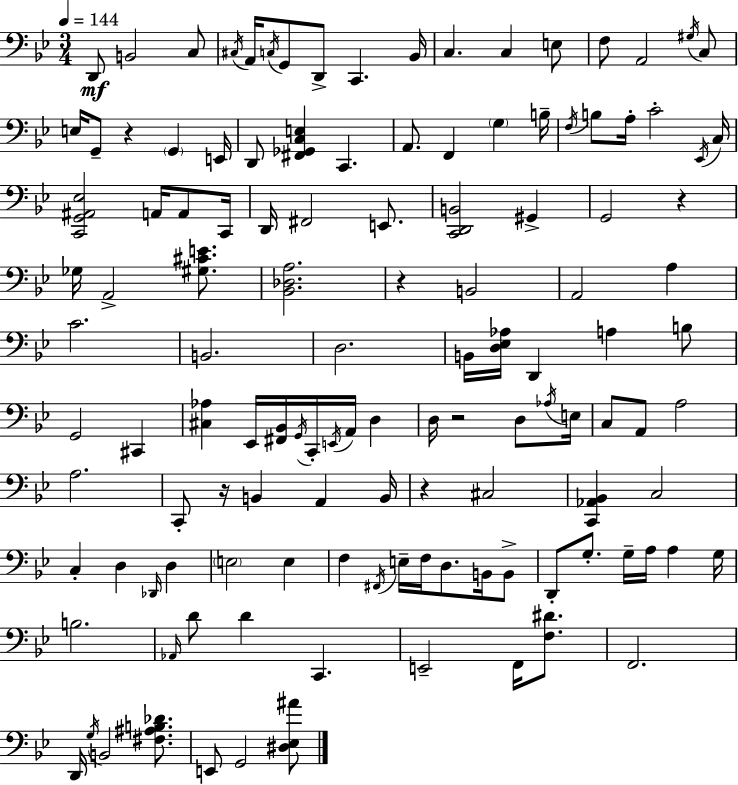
X:1
T:
M:3/4
L:1/8
Q:1/4=144
K:Bb clef=bass
!mf!D,, =B,,4 C, | {/^C,/2} A,,/2 {/=C,/2} G,, !accent!D,, =C,,3 B,,/2 | C,3 C,2 =E, | F, A,,4 {/^G,/2} C, |
=E,/2 !tenuto!G,, z2 G,,2 =E,,/2 | D,, [^F,,_G,,C,=E,]2 C,,3 | A,,3/2 F,,2 G,2 !tenuto!=B,/2 | {/F,/2} =B, .A,/2 .C4 {/E,,/2} C,/2 |
[C,,G,,^A,,E,]4 =A,,/2 =A,, C,,/2 | D,,/2 ^F,,4 =E,,3/2 | [C,,D,,=B,,]4 !accent!^G,,2 | G,,4 z2 |
_G,/2 !accent!A,,4 [^G,^C=E]3/2 | [B,,_D,A,]6 | z2 =B,,4 | A,,4 A,2 |
C6 | =B,,6 | D,6 | =B,,/2 [D,E,_A,]/2 D,,2 =A,2 =B, |
G,,4 ^C,,2 | [^C,_A,]2 E,,/2 [^F,,B,,]/2 {/G,,/2} .=C,,/2 {/=E,,/2} =A,,/2 D,2 | D,/2 z4 D, {/_A,/2} =E,/2 | C, A,, A,4 |
A,6 | .C,, z/2 =B,,2 A,,2 =B,,/2 | z2 ^C,4 | [C,,_A,,B,,]2 C,4 |
.C,2 D,2 {_D,,/2} =D,2 | =E,4 =E,2 | F,2 {/^F,,/2} !tenuto!=E,/2 =F,/2 D,3/2 =B,,/2 !accent!=B,, | .D,, .G,3/2 !tenuto!G,/2 A,/2 A,2 G,/2 |
=B,6 | {_A,,/2} D D2 C,,3 | !tenuto!=E,,4 F,,/2 [F,^D]3/2 | F,,6 |
D,,/2 {/G,/2} =B,,4 [^F,^A,=B,_D]3/2 | =E,, G,,4 [^D,_E,^A] |]